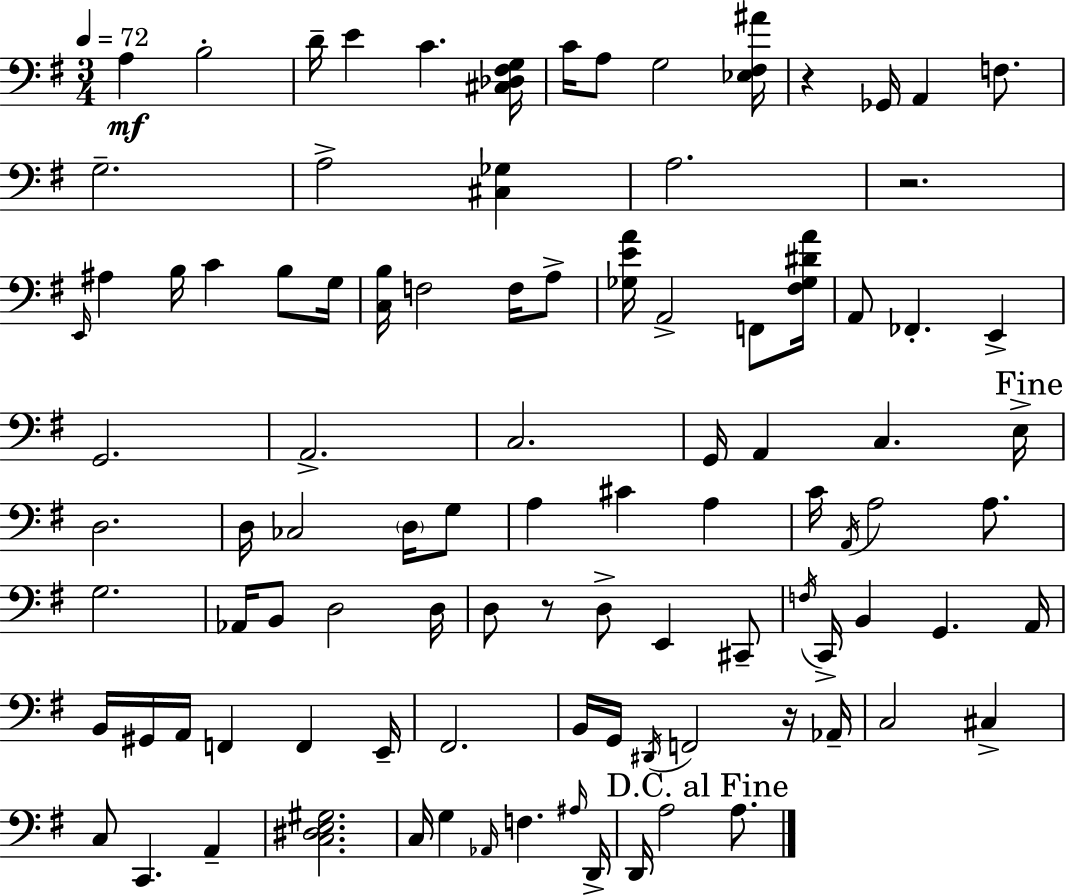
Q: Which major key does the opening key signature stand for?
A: G major